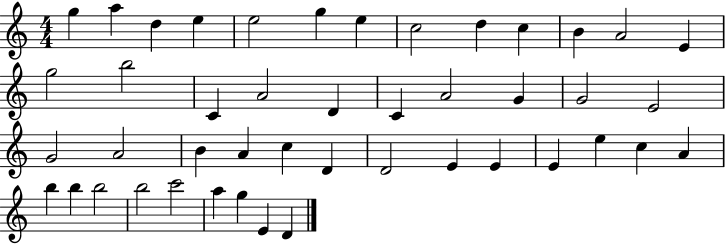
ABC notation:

X:1
T:
M:4/4
L:1/8
K:C
g2 a2 d2 e2 | e4 g2 e2 | c4 d2 c2 | B2 A4 E2 |
g4 b4 | C2 A4 D2 | C2 A4 G2 | G4 E4 |
G4 A4 | B2 A2 c2 D2 | D4 E2 E2 | E2 e2 c2 A2 |
b2 b2 b4 | b4 c'4 | a2 g2 E2 D2 |]